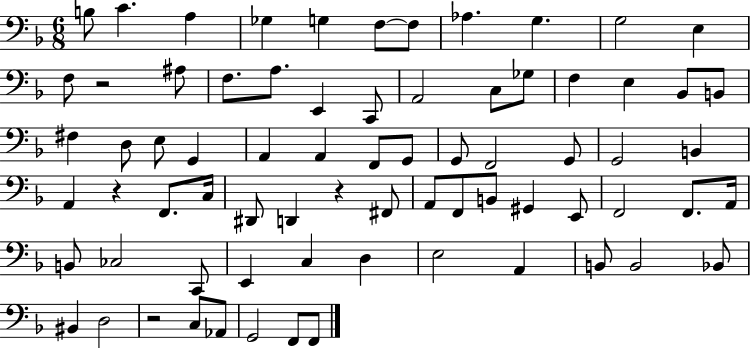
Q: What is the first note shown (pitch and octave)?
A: B3